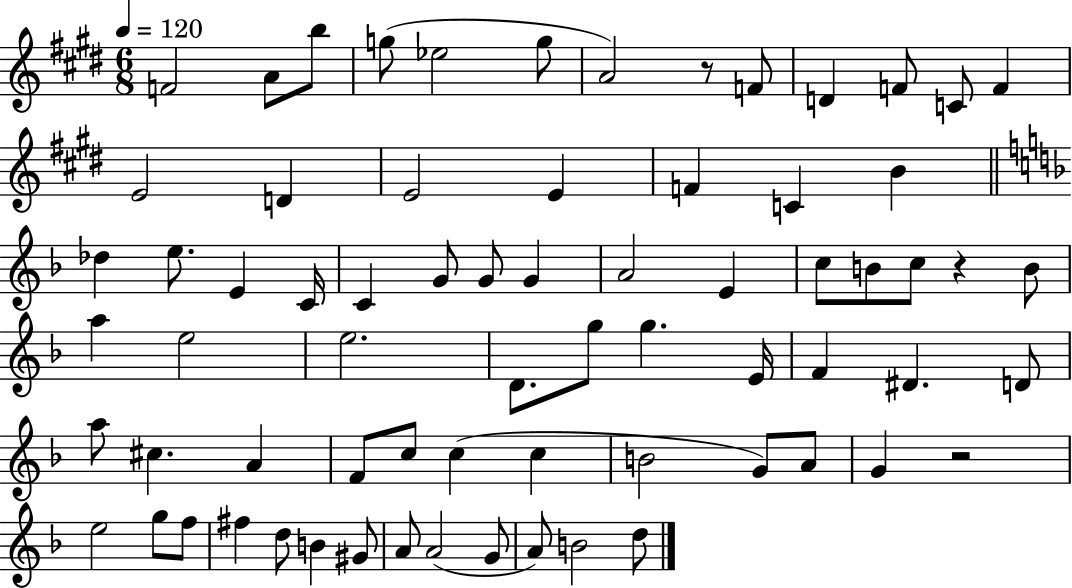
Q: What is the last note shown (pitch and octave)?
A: D5